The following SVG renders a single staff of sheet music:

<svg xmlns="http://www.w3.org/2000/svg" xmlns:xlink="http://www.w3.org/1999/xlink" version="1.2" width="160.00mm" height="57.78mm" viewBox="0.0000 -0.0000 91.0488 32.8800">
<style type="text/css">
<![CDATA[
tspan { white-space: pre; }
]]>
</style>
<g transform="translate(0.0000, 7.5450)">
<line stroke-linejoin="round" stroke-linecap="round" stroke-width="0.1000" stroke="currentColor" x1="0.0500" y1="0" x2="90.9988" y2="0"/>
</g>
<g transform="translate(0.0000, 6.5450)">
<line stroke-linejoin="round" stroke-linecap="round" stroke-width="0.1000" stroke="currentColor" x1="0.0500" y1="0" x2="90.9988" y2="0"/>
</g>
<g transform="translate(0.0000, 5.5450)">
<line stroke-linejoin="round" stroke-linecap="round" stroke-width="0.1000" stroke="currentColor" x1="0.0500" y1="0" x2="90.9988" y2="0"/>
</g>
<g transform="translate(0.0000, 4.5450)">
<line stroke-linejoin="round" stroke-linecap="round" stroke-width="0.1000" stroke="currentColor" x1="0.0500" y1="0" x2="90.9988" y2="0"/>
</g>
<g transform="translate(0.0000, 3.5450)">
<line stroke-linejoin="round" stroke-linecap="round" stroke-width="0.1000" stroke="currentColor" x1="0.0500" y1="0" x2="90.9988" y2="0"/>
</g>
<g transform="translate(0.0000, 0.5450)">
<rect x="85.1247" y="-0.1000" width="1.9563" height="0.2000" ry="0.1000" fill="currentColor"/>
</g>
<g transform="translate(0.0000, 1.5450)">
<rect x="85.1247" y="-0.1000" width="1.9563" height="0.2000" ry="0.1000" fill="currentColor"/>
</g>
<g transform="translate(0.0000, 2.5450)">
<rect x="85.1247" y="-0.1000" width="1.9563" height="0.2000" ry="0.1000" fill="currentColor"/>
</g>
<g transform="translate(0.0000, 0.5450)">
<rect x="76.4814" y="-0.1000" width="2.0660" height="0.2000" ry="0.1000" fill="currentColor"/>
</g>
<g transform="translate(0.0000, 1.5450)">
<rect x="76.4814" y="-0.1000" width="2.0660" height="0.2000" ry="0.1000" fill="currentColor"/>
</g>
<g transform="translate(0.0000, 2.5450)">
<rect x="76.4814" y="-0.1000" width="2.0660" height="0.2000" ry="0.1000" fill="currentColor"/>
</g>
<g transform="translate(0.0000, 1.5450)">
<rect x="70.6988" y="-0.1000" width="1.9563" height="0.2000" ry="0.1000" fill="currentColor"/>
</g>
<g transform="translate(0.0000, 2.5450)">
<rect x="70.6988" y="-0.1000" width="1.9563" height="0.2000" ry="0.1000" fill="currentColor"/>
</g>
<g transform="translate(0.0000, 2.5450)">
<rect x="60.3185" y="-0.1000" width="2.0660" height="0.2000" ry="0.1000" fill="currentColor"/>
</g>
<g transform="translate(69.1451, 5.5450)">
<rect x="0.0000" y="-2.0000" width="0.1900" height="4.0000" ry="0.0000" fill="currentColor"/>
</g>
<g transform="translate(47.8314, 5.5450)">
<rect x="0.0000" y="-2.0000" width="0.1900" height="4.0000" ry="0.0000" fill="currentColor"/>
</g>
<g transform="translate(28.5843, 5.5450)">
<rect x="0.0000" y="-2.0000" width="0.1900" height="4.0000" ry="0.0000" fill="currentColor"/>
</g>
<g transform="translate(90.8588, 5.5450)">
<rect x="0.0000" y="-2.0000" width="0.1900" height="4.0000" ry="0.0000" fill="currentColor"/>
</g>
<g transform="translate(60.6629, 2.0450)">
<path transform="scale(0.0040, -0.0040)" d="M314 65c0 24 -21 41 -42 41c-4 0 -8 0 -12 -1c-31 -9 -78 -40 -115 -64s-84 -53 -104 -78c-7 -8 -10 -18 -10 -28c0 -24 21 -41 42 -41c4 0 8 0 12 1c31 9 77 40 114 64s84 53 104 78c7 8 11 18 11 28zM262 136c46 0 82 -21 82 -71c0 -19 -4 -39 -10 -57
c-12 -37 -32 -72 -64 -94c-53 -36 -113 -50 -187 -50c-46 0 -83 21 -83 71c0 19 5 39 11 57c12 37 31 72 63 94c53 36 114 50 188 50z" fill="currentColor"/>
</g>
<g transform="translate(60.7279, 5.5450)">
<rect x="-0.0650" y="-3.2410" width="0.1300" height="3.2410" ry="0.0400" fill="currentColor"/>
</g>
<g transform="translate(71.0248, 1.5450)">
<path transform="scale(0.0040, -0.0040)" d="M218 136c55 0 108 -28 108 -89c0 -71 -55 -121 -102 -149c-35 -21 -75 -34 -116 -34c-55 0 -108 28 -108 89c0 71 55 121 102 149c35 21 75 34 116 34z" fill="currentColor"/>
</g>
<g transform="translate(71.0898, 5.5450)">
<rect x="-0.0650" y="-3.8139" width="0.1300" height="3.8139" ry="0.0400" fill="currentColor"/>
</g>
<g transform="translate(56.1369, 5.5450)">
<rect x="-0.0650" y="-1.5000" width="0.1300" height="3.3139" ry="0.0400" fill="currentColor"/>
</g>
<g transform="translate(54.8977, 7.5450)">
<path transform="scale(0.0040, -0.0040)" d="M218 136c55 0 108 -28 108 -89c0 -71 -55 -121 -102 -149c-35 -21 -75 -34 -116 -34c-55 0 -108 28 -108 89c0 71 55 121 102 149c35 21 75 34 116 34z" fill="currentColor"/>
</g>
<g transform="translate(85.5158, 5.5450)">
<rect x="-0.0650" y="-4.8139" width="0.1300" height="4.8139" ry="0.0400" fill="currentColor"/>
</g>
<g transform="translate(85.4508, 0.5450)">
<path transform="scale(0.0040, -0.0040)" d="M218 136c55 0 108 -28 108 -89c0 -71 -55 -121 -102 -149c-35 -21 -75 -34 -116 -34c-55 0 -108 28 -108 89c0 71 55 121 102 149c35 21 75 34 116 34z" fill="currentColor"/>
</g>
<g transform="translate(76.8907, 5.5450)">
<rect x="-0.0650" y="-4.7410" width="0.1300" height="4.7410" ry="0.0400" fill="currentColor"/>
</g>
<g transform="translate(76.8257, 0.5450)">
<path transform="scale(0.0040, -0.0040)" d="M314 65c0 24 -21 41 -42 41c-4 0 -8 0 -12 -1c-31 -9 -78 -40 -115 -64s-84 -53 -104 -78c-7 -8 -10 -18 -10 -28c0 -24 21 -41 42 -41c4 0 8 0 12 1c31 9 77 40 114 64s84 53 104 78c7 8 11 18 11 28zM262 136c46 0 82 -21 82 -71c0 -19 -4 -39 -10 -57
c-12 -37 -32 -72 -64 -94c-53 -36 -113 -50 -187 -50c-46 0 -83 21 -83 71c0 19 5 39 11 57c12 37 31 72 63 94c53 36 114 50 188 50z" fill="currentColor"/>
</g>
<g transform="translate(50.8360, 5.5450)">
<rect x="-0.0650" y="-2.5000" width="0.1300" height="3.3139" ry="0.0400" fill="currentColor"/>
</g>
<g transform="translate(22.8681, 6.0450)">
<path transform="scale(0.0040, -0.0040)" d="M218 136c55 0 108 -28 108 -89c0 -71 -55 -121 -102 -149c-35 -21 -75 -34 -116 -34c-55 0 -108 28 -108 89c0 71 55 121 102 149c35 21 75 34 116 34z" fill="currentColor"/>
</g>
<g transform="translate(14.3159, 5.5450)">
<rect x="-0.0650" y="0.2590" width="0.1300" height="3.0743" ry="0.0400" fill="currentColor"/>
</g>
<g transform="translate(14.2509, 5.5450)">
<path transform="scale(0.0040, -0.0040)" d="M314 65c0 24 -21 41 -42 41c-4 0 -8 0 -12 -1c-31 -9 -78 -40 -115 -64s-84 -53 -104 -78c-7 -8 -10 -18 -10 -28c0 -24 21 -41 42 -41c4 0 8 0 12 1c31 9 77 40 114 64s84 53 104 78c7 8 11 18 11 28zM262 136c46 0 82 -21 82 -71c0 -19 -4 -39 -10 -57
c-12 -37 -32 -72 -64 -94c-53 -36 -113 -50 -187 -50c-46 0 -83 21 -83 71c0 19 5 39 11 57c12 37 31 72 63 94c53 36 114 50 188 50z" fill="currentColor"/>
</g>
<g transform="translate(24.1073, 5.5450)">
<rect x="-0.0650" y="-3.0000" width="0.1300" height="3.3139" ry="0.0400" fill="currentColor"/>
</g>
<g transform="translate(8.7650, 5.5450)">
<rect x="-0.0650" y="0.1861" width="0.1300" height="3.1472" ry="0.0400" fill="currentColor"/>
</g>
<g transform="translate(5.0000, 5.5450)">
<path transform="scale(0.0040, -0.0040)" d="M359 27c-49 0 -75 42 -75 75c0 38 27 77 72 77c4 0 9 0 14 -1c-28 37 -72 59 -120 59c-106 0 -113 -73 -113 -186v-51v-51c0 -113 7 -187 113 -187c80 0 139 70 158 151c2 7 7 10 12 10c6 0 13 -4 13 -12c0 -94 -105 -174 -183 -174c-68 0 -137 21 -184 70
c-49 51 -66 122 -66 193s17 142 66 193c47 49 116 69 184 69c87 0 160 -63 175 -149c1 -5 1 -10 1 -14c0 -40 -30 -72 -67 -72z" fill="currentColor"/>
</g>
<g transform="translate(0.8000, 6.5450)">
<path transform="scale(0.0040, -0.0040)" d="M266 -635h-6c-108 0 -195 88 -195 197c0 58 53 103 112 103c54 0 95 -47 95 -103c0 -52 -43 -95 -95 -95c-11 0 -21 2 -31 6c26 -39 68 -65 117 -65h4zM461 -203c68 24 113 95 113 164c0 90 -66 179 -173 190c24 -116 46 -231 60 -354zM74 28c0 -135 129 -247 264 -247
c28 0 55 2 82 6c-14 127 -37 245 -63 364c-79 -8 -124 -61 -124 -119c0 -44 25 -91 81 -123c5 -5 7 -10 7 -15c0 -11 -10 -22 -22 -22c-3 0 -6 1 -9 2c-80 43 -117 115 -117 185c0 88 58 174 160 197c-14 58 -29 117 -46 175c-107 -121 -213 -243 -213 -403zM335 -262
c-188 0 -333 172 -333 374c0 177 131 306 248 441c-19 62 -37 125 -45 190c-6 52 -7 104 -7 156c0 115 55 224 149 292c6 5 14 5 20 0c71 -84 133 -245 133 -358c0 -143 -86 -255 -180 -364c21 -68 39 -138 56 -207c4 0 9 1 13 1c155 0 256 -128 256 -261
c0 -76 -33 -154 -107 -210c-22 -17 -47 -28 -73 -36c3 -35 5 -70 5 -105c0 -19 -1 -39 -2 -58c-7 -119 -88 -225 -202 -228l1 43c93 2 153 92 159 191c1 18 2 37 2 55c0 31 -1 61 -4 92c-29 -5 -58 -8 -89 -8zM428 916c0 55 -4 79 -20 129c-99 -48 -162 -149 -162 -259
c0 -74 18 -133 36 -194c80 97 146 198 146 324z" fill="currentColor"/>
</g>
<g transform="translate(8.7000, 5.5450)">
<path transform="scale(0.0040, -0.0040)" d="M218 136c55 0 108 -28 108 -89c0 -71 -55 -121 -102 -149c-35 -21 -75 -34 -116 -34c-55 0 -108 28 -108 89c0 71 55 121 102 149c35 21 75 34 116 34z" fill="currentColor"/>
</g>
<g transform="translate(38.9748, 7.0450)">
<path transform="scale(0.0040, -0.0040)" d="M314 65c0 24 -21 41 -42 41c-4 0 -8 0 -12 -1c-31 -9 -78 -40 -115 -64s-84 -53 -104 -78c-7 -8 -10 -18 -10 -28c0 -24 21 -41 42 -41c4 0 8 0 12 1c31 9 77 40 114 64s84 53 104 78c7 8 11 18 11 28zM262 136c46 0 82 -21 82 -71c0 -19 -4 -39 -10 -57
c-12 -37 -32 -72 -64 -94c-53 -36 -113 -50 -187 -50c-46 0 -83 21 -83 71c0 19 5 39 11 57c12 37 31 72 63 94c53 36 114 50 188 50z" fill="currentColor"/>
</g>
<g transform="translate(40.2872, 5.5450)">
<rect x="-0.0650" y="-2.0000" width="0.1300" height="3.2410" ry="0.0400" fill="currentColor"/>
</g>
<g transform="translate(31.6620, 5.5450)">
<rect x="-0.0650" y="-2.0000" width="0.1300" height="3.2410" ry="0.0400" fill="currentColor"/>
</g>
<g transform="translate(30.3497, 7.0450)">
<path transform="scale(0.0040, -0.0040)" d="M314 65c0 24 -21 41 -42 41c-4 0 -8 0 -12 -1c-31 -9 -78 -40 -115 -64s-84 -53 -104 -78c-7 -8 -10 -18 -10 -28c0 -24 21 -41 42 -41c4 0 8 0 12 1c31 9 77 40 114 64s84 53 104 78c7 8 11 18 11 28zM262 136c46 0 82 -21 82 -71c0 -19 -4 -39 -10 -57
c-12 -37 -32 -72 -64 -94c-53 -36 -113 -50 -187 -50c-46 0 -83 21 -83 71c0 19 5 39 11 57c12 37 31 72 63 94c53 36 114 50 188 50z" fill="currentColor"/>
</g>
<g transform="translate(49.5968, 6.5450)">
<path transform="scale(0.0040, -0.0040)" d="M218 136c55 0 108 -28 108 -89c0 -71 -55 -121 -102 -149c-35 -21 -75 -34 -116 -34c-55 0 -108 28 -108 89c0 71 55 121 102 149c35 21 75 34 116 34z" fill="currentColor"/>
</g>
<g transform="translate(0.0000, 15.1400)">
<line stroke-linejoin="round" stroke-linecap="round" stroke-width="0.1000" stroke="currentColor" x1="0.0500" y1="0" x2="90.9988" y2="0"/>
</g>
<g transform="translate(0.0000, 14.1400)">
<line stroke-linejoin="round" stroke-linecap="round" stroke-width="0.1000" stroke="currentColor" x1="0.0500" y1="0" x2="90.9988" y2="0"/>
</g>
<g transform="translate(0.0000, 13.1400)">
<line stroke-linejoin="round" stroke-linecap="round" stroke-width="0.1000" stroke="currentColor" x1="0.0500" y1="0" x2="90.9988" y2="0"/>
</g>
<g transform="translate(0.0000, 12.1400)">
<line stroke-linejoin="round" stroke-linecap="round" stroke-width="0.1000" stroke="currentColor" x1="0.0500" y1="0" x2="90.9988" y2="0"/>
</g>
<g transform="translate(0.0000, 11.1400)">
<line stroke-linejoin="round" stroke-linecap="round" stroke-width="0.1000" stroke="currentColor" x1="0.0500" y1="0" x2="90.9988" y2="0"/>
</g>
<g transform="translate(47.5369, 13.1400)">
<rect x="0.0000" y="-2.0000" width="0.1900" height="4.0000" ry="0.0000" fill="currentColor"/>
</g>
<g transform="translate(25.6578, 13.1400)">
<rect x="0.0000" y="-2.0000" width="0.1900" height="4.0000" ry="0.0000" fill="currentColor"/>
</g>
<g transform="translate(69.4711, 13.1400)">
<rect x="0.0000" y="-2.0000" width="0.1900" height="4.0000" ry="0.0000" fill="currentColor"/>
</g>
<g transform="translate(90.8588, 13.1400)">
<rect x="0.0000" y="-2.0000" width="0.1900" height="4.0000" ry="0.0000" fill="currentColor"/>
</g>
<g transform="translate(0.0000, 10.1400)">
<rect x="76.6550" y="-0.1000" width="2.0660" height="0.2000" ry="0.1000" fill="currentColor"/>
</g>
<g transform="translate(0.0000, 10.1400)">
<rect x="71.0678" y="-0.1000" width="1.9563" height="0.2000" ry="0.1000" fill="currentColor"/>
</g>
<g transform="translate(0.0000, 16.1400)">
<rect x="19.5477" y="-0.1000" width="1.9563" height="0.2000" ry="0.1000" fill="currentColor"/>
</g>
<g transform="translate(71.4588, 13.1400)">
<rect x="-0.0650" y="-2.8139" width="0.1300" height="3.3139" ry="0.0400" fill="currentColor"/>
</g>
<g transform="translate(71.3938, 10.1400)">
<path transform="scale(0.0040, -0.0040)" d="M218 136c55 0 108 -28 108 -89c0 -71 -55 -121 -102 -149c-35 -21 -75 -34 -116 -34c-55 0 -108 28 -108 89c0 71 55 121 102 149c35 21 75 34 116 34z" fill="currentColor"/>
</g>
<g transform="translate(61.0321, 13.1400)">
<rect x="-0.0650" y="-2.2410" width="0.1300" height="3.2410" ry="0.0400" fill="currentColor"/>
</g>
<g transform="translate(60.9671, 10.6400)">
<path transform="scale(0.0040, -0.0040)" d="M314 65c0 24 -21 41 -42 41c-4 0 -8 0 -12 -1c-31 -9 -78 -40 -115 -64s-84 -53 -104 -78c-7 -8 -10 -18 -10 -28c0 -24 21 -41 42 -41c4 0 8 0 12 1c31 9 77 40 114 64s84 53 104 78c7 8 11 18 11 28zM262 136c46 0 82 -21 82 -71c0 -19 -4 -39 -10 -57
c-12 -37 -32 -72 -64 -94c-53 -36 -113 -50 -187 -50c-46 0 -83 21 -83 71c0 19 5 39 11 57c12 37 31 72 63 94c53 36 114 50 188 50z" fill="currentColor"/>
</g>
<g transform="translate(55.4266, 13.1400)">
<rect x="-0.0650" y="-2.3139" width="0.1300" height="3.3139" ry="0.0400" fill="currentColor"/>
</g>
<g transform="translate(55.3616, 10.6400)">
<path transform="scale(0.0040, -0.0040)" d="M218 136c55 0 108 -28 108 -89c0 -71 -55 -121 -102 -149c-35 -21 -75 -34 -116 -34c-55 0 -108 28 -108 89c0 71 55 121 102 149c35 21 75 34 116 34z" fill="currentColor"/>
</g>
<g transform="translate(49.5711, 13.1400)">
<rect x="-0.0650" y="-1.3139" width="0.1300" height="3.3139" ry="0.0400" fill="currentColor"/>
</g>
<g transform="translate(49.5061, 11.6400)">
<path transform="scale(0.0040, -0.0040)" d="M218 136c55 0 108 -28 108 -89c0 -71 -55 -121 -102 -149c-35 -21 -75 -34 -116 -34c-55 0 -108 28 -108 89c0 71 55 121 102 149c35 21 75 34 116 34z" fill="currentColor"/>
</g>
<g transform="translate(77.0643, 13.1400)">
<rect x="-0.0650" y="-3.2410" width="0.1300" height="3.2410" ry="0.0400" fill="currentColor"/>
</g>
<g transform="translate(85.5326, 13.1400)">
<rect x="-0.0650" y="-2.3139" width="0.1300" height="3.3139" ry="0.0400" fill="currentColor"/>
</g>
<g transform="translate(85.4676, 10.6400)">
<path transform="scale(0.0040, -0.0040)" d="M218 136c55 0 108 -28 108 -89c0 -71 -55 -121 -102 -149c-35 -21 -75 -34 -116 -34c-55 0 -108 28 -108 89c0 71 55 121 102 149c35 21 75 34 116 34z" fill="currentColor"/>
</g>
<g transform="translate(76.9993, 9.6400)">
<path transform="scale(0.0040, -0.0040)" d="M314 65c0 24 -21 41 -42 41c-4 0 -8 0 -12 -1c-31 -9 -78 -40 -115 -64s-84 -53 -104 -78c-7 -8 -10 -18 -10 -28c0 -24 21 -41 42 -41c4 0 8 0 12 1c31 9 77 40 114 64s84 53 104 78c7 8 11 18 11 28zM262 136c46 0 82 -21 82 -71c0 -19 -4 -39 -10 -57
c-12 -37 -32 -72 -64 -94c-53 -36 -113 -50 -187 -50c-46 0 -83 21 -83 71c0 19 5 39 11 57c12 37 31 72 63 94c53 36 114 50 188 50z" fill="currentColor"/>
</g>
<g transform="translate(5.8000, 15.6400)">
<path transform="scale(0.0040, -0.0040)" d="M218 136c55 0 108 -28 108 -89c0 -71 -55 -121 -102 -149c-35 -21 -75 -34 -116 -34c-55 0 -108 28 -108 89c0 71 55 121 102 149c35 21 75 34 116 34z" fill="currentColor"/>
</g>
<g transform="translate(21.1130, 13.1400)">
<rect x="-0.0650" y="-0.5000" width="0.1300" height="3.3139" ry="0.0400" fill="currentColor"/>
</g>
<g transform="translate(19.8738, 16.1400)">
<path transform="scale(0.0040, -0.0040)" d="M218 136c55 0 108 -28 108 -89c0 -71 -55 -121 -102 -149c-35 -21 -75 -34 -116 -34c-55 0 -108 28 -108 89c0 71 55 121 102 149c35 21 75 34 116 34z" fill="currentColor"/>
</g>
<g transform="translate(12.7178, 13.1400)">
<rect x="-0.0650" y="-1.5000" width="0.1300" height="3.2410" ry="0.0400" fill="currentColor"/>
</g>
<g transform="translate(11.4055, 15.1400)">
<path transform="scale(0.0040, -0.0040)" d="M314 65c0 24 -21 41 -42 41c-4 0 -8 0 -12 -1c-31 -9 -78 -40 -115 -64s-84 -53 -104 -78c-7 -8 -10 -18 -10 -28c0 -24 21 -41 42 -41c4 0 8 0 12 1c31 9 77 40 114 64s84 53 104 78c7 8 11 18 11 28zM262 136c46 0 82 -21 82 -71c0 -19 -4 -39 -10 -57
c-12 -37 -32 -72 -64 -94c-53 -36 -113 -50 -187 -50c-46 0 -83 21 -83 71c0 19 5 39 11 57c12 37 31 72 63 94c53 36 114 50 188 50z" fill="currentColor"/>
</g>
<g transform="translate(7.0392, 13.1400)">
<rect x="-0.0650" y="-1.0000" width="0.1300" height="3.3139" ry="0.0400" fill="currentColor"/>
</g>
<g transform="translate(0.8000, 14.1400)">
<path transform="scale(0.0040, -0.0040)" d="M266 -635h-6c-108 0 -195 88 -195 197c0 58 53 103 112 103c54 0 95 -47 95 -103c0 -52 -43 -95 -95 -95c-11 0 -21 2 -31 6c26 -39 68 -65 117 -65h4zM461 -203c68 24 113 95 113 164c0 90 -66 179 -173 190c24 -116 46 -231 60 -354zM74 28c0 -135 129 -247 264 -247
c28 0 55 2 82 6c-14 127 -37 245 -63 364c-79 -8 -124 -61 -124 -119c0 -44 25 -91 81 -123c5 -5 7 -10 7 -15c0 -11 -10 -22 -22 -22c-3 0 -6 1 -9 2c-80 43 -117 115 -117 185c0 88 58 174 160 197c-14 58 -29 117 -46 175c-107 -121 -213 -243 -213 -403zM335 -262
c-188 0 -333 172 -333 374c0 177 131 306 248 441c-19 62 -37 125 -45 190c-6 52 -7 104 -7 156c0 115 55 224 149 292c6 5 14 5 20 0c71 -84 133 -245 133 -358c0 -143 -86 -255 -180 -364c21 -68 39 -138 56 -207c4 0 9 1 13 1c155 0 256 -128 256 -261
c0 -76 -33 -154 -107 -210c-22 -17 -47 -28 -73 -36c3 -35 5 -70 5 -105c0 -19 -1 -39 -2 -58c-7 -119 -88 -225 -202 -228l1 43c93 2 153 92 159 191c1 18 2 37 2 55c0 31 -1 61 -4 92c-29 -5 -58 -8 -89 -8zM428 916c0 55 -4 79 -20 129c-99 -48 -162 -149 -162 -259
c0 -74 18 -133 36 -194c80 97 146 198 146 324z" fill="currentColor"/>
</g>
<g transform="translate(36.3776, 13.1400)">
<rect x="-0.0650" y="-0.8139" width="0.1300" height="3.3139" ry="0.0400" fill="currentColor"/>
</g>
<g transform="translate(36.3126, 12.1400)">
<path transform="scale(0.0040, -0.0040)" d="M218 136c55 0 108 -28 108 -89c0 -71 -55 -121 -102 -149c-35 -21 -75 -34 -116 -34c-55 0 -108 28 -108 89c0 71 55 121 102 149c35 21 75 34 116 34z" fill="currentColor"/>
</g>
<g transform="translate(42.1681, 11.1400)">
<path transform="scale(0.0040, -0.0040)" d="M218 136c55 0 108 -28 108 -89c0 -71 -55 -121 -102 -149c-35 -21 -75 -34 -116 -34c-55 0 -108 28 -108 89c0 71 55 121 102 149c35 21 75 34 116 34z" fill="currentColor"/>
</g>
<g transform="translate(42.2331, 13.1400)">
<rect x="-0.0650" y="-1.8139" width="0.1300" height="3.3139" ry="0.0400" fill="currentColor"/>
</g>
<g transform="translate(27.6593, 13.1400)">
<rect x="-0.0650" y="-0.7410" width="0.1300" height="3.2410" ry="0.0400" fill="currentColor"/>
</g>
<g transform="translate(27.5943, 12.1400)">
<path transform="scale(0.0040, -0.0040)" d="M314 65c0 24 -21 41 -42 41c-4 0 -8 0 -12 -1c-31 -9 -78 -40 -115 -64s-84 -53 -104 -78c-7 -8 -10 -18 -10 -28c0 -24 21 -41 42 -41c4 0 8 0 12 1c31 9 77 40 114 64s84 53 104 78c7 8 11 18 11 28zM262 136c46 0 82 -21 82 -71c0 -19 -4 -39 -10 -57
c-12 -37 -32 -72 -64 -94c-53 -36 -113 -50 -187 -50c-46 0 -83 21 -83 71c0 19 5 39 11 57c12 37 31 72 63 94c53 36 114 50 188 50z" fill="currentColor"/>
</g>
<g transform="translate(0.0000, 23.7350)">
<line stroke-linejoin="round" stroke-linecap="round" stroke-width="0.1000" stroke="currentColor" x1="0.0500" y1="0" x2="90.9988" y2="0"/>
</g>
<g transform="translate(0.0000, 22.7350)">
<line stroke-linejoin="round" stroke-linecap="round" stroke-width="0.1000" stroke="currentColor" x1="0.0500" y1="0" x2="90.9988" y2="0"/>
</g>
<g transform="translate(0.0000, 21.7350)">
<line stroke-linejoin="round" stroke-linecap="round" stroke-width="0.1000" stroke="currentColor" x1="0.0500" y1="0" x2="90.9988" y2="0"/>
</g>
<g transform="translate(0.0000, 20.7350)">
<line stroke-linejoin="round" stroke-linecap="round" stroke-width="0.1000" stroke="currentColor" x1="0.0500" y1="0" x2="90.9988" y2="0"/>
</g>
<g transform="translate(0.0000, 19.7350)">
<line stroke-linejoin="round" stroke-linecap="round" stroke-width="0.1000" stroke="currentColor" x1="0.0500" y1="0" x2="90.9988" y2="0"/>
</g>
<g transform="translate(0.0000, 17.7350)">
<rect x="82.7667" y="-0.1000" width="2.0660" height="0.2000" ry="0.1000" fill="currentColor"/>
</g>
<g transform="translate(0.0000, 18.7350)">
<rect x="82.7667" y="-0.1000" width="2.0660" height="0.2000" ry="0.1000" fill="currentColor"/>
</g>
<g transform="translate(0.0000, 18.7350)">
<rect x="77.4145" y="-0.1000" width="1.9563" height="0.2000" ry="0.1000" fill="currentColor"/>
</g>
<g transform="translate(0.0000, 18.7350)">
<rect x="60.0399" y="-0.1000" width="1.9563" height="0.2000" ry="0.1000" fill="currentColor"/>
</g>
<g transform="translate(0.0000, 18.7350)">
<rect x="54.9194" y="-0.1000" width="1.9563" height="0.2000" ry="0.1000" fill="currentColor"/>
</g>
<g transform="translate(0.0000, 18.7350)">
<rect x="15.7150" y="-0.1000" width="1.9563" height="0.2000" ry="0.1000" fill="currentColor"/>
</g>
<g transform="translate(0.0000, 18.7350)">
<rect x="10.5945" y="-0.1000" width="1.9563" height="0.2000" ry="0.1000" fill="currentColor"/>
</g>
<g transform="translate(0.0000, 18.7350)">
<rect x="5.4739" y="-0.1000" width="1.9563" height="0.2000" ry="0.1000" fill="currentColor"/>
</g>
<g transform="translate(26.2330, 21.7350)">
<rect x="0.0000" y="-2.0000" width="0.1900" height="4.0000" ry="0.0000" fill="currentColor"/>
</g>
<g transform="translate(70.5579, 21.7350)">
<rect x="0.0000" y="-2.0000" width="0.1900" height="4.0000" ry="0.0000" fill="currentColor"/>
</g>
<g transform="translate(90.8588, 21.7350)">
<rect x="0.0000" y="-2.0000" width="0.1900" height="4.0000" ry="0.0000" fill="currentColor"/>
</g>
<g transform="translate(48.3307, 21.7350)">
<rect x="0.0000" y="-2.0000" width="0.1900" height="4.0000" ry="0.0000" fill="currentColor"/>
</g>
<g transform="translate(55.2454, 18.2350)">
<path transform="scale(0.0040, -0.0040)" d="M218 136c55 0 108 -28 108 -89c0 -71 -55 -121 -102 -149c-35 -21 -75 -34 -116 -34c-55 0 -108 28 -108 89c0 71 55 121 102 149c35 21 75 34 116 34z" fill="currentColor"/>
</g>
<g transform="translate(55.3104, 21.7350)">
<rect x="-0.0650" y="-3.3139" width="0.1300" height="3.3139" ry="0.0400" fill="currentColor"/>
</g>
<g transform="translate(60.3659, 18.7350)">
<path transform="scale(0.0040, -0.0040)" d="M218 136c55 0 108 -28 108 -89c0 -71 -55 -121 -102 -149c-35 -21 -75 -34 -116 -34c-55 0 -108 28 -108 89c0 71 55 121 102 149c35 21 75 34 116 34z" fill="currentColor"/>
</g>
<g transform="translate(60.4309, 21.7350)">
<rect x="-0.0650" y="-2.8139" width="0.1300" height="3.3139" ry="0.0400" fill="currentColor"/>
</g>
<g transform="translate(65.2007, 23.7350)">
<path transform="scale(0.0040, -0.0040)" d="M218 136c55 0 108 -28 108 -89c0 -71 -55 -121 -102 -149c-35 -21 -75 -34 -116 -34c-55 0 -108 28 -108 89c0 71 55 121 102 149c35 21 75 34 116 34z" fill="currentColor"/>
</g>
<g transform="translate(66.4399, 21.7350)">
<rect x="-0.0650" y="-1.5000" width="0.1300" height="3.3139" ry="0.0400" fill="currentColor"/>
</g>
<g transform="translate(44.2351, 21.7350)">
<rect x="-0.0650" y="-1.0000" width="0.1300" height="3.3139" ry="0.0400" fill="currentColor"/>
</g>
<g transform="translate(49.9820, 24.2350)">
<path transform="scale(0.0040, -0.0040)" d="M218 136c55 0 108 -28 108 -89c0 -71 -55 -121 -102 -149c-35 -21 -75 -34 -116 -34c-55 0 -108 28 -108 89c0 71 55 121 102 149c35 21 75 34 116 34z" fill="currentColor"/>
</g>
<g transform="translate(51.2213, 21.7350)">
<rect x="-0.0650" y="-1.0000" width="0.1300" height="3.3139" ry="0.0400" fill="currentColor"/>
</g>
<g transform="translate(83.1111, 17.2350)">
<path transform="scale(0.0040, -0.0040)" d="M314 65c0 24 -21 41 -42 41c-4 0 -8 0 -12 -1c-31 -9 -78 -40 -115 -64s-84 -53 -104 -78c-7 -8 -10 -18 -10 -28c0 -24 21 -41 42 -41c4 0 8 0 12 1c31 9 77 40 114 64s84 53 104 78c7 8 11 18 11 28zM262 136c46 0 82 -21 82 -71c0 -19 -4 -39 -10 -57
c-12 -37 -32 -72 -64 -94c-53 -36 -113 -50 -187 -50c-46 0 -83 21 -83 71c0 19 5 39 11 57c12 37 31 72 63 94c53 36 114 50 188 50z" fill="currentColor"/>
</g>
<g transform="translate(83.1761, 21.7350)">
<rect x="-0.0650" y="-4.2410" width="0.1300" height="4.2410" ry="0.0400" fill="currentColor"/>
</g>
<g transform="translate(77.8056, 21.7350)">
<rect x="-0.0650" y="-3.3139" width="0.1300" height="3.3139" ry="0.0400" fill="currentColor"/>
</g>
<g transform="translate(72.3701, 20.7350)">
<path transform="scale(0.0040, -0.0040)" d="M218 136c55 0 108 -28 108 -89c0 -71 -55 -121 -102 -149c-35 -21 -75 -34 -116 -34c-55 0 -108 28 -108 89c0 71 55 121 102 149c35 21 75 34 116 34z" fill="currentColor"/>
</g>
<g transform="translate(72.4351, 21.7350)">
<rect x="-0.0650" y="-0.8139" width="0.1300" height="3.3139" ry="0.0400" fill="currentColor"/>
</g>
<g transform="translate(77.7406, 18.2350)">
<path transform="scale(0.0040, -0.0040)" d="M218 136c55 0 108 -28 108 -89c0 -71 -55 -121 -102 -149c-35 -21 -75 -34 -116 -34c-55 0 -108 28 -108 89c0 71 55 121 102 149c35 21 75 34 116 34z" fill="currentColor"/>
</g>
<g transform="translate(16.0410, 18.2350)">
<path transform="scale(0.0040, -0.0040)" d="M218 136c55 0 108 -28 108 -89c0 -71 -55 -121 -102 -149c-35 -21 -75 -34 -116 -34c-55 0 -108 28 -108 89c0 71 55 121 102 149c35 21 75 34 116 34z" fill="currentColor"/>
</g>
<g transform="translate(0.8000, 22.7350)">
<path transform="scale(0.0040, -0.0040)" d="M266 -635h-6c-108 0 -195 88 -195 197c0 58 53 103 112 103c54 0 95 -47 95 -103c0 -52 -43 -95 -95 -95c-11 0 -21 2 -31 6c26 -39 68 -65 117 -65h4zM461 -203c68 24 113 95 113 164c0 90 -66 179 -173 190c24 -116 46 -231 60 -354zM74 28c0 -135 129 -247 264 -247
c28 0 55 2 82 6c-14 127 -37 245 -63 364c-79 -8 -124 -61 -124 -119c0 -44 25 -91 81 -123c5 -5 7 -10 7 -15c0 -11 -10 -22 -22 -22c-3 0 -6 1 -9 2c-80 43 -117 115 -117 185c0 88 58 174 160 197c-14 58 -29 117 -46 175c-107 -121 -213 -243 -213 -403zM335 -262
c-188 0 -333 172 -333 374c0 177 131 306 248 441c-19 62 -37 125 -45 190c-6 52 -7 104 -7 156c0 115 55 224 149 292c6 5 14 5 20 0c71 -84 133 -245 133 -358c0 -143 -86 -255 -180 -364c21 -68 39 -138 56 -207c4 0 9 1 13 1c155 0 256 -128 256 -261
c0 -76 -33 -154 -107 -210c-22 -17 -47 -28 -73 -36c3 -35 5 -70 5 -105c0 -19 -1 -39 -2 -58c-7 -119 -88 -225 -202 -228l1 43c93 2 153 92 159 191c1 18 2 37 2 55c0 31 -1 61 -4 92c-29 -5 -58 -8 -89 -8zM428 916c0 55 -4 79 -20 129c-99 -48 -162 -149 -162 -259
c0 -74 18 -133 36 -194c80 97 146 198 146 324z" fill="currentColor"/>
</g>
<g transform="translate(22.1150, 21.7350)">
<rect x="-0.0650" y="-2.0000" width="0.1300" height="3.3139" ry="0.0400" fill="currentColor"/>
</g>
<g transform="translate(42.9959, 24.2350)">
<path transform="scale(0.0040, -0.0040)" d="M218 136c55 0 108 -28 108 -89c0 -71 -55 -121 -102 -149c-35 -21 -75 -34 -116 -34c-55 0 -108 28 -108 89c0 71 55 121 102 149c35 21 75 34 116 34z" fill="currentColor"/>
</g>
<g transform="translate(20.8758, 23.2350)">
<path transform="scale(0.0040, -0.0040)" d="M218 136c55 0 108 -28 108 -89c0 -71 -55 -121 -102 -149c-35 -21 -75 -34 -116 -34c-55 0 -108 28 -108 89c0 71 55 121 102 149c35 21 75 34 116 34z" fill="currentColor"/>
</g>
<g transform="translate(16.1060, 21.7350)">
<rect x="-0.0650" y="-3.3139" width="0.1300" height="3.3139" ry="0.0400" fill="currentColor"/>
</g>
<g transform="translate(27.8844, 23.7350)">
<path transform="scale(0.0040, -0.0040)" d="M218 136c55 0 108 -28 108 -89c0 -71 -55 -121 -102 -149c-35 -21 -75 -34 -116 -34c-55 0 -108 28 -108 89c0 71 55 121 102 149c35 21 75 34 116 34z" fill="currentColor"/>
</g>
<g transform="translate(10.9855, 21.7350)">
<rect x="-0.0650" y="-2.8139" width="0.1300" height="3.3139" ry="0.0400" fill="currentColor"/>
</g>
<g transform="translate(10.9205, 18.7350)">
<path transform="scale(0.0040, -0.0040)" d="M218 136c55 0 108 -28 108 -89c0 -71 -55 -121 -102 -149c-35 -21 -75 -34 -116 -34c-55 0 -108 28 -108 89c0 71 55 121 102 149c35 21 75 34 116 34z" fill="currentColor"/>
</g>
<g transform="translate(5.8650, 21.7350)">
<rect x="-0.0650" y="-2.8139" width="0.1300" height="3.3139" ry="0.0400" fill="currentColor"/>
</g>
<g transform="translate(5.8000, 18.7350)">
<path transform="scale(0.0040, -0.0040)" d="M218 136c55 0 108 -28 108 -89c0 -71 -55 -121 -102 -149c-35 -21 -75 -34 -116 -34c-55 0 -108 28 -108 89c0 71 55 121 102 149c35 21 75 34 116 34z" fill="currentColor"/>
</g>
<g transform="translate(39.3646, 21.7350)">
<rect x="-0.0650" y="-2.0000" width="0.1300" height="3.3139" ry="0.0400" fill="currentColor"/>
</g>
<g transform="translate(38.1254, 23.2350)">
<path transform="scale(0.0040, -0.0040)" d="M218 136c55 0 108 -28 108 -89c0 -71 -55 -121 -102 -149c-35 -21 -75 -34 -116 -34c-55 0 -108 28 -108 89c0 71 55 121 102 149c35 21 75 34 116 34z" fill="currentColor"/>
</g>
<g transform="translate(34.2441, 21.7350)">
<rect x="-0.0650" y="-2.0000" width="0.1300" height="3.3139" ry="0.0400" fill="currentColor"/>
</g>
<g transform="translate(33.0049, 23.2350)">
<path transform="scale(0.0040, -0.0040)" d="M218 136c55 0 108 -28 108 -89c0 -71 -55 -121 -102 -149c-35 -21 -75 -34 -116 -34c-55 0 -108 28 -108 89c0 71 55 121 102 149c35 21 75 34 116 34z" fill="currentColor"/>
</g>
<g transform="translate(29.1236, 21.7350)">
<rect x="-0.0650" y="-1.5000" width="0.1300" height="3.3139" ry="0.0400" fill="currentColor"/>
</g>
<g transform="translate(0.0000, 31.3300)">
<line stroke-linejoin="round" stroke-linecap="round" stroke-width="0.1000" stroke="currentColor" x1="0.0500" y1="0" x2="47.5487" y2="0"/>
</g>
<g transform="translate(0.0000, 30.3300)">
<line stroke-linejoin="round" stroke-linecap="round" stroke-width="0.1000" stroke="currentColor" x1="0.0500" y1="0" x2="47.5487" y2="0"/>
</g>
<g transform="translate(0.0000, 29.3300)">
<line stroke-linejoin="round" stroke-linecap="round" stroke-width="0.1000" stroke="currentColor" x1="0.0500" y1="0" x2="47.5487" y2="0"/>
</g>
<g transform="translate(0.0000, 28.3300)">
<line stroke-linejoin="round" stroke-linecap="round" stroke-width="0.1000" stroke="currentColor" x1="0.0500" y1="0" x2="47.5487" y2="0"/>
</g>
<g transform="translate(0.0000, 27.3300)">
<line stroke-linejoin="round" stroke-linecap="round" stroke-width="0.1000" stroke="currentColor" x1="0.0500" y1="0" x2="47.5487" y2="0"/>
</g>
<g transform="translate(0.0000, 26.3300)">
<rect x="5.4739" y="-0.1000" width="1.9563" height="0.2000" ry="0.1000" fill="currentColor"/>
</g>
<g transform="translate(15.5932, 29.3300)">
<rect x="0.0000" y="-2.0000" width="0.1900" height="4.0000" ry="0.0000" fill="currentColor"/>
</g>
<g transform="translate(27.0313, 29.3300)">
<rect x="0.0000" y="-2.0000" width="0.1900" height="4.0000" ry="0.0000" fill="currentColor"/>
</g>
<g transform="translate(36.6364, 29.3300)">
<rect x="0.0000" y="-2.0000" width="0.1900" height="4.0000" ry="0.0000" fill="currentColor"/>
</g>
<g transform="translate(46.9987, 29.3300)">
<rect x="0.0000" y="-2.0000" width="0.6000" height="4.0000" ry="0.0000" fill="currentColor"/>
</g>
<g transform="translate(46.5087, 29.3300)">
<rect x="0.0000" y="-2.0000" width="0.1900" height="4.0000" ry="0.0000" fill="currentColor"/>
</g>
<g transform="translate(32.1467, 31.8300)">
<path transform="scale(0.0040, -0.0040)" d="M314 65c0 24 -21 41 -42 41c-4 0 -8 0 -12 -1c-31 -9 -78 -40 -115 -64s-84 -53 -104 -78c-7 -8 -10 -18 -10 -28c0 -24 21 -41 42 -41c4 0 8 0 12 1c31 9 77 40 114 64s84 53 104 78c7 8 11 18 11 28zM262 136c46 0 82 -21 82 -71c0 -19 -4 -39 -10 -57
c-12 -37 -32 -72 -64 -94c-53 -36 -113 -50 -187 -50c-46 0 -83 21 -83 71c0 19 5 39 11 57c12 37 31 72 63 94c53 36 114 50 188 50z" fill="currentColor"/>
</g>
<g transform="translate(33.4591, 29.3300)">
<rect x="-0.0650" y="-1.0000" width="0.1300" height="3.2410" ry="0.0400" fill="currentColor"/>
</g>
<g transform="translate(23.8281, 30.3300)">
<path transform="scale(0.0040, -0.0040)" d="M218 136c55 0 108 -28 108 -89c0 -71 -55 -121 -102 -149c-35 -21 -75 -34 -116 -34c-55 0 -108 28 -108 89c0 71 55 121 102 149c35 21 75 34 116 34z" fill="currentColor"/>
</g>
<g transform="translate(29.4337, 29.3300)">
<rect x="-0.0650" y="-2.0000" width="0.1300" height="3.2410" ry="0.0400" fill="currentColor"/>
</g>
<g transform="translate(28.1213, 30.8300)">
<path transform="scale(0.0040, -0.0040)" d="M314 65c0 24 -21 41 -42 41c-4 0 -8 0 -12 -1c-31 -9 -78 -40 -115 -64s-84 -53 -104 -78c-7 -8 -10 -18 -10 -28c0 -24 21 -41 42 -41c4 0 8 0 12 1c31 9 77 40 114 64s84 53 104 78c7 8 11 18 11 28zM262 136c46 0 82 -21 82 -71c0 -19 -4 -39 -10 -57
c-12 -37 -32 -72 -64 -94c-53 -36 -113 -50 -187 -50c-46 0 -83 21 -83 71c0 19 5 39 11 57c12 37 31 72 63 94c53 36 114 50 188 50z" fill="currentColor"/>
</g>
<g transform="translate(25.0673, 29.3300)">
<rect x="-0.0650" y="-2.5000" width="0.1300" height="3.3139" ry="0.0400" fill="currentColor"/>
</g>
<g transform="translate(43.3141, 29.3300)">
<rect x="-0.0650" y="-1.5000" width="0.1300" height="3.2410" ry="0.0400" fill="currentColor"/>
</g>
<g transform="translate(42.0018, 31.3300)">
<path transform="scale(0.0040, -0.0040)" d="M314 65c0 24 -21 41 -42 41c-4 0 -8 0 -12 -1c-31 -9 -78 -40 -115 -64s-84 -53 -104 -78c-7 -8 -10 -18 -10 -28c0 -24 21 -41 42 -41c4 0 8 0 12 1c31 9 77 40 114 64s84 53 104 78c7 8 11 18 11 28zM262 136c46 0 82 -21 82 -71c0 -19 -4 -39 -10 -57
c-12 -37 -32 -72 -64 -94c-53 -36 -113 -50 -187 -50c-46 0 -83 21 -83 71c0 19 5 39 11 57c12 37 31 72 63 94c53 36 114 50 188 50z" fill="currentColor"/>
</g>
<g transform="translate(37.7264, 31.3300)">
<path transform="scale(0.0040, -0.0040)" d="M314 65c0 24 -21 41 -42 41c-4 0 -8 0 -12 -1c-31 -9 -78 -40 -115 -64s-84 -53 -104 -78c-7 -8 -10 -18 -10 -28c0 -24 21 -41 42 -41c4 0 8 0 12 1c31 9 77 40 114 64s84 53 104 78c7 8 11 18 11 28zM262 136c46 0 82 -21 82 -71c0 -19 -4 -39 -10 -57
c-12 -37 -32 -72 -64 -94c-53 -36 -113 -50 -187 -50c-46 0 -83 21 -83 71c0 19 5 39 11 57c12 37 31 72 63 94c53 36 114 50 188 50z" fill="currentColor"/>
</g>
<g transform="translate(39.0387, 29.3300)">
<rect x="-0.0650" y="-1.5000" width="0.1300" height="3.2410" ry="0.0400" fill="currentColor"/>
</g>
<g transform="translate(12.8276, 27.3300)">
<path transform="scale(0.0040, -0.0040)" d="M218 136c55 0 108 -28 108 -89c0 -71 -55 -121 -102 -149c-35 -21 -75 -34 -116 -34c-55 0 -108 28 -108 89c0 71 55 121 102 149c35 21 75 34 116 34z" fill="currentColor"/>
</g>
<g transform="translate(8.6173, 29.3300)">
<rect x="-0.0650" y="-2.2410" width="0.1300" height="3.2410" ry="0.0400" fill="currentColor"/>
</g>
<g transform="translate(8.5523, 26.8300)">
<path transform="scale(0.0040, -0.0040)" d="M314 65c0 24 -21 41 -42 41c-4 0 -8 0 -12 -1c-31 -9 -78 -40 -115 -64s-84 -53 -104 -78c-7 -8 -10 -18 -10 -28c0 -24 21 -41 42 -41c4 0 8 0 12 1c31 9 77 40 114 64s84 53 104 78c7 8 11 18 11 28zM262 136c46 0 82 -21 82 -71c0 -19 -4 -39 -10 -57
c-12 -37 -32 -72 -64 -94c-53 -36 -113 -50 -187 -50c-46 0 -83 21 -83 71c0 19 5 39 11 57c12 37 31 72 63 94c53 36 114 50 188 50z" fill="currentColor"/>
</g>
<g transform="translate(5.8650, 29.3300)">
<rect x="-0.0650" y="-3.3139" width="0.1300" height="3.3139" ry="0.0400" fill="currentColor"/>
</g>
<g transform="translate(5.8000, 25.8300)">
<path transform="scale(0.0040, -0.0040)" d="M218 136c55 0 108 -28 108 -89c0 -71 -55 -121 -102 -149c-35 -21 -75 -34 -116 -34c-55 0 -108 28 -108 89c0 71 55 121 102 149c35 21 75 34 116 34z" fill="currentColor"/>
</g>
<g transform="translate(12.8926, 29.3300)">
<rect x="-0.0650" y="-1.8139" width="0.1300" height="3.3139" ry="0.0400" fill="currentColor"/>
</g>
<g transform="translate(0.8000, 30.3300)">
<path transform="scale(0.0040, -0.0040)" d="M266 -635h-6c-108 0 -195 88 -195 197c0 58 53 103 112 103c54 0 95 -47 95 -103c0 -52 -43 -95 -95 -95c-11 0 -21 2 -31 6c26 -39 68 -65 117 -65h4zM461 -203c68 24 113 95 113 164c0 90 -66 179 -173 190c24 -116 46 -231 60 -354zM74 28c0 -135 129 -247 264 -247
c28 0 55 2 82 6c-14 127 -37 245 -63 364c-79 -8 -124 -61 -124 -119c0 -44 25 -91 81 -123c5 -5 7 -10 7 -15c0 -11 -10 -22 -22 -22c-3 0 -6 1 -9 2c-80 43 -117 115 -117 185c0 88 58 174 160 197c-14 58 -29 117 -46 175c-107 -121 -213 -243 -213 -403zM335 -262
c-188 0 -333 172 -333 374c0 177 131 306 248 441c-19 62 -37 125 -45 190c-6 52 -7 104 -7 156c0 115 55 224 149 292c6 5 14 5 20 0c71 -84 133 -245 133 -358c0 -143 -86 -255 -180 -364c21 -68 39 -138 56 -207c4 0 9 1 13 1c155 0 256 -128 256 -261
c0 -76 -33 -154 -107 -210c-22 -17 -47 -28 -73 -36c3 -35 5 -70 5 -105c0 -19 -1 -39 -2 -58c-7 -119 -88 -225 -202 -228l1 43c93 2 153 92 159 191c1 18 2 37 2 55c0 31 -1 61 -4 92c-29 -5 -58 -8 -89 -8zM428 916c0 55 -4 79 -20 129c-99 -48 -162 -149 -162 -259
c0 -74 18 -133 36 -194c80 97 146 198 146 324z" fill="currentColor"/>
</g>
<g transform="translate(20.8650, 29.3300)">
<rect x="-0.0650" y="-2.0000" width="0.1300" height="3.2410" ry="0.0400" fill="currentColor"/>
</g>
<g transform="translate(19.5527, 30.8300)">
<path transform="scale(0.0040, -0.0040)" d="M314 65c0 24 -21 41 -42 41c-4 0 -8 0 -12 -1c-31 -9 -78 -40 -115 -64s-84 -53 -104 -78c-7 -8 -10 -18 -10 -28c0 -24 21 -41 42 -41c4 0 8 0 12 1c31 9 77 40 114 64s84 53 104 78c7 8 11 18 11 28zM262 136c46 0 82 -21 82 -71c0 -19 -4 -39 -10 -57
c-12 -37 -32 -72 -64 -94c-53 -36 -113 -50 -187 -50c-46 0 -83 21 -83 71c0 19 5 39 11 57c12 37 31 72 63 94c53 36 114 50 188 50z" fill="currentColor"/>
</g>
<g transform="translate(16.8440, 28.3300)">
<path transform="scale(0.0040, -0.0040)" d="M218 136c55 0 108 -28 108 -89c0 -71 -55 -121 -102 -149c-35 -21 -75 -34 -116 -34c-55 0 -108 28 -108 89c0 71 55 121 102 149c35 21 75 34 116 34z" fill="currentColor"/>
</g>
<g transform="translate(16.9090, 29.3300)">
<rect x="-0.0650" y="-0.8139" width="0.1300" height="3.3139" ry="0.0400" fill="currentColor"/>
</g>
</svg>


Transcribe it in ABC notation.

X:1
T:
M:C
L:1/8
K:C
B2 B4 A2 | F4 F4 | G2 E2 b4 | c'2 e'4 e'2 |
D2 E4 C2 | d4 d2 f2 | e2 g2 g4 | a2 b4 g2 |
a2 a2 b2 F2 | E2 F2 F2 D2 | D2 b2 a2 E2 | d2 b2 d'4 |
b2 g4 f2 | d2 F4 G2 | F4 D4 | E4 E4 |]